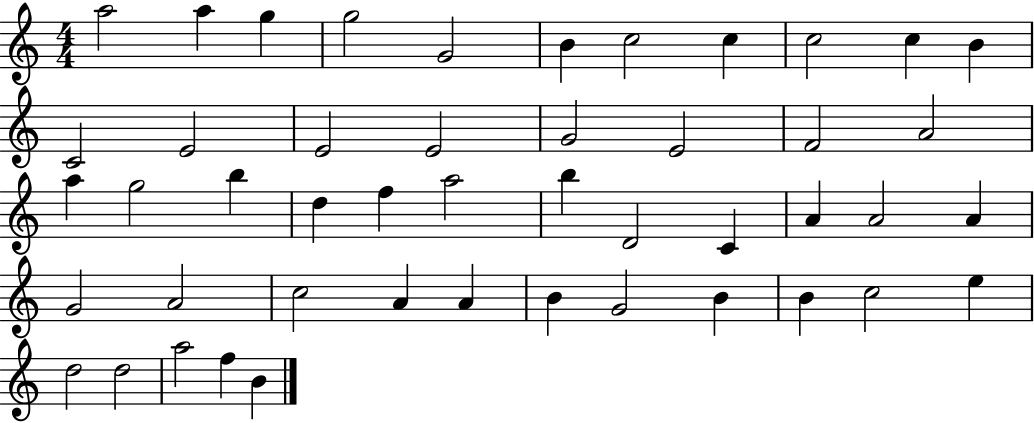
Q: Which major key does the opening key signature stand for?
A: C major